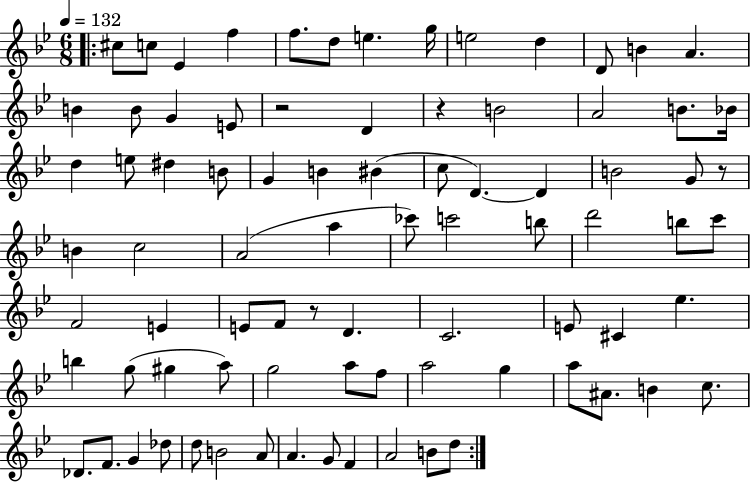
C#5/e C5/e Eb4/q F5/q F5/e. D5/e E5/q. G5/s E5/h D5/q D4/e B4/q A4/q. B4/q B4/e G4/q E4/e R/h D4/q R/q B4/h A4/h B4/e. Bb4/s D5/q E5/e D#5/q B4/e G4/q B4/q B#4/q C5/e D4/q. D4/q B4/h G4/e R/e B4/q C5/h A4/h A5/q Cb6/e C6/h B5/e D6/h B5/e C6/e F4/h E4/q E4/e F4/e R/e D4/q. C4/h. E4/e C#4/q Eb5/q. B5/q G5/e G#5/q A5/e G5/h A5/e F5/e A5/h G5/q A5/e A#4/e. B4/q C5/e. Db4/e. F4/e. G4/q Db5/e D5/e B4/h A4/e A4/q. G4/e F4/q A4/h B4/e D5/e